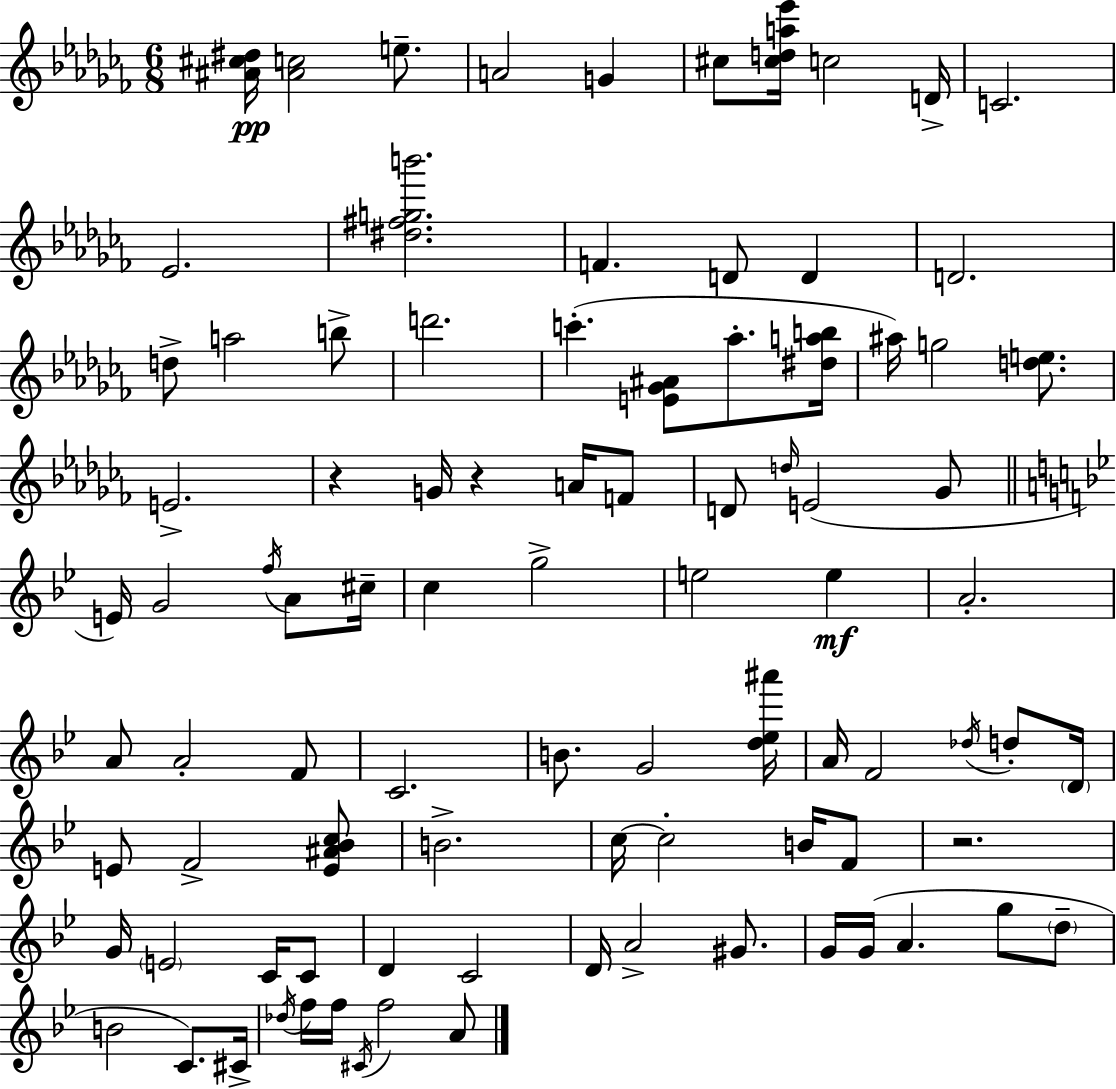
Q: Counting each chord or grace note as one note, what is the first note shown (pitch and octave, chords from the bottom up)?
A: [A#4,C#5,D#5]